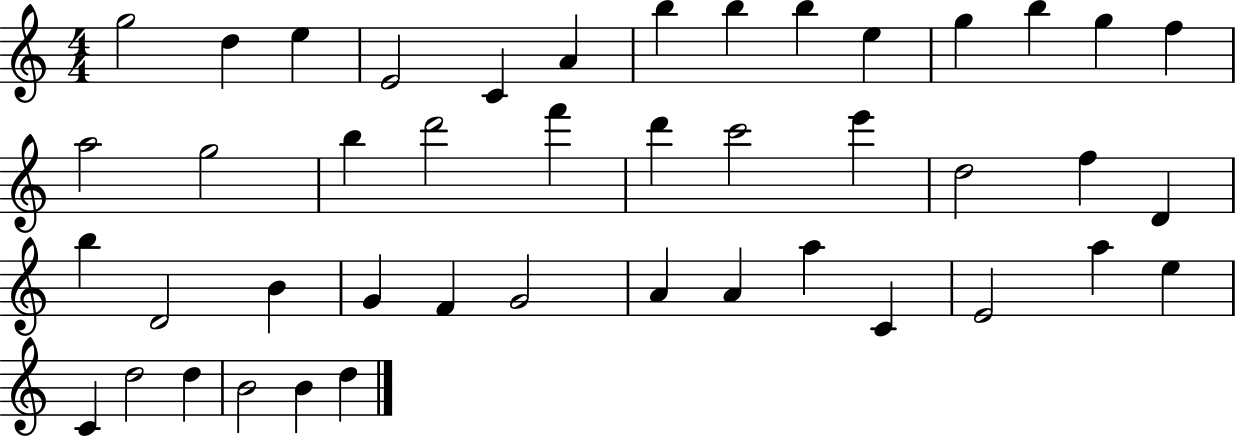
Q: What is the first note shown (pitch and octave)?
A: G5